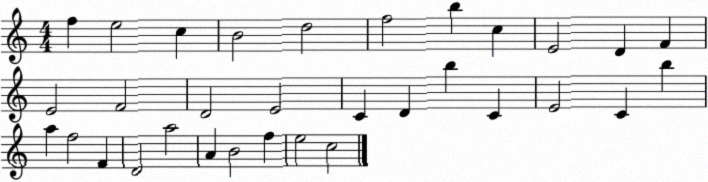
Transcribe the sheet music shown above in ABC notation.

X:1
T:
M:4/4
L:1/8
K:C
f2 e4 c2 | B4 d4 | f4 b2 c2 | E4 D2 F2 |
E4 F4 | D4 E4 | C2 D2 b2 C2 | E4 C2 b2 |
a2 f4 F2 | D4 a4 | A2 B4 f2 | e4 c4 |]